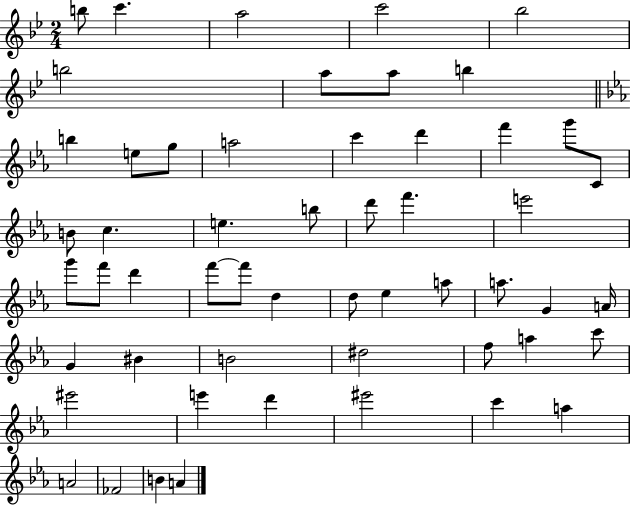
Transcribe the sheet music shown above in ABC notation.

X:1
T:
M:2/4
L:1/8
K:Bb
=b c'3 | a4 | c'4 | b4 |
=b4 | a a =b2 ||
K:Eb
=b2 =e g | =a4 | c'2 d'2 | f'2 g' C |
=B c3 | =e3 =b | d' f'3 | =e'4 |
g' f' d'2 | f'- f' d2 | d e2 =a | =a3/2 G2 =A/2 |
G2 ^B2 | =B4 | ^d4 | f =a2 c' |
^e'4 | =e'2 d'2 | ^e'4 | c'2 =a2 |
=A4 | _F4 | =B2 =A2 |]